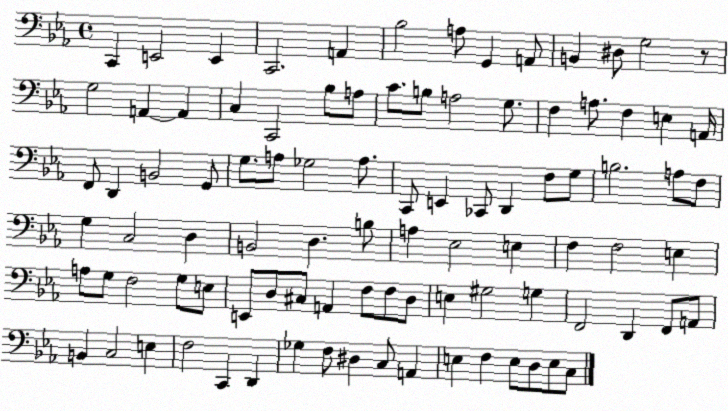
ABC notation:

X:1
T:
M:C
L:1/8
K:Eb clef=bass
C,,2 =E,,4 =E,,2 | C,,6 =A,,2 | B,4 =A, G,,2 =A,, | =B,,2 ^D, G,4 z |
G,4 =A,,2- =A,,2 | C,2 C,,4 B, =A, | C3/2 =B, =A,4 G,3/2 | F,2 =A,3/2 F,2 =E,2 =A,,/2 |
F,, D,,2 =B,,4 G,, | G,3/2 =A, _G,4 =A,3/2 | C,, =E,,2 _C,, D,,2 F, G, | =B,6 =A, F, |
G,2 C,4 D,2 | =B,,4 D,3 =B, | =A,2 E,4 =E,2 | F,2 F,4 =E,2 |
=A, G, F,4 G, =E, | =E,, D, ^C, =A,,2 F, F, D, | =E,2 ^G,4 =G,2 | F,,4 D,,2 F,, =A,, |
=B,,2 C,4 =E,2 | F,4 C,,2 D,,2 | _G,2 F, ^D,2 C, =A,,2 | =E,2 F,2 =E, D, =E, C, |]